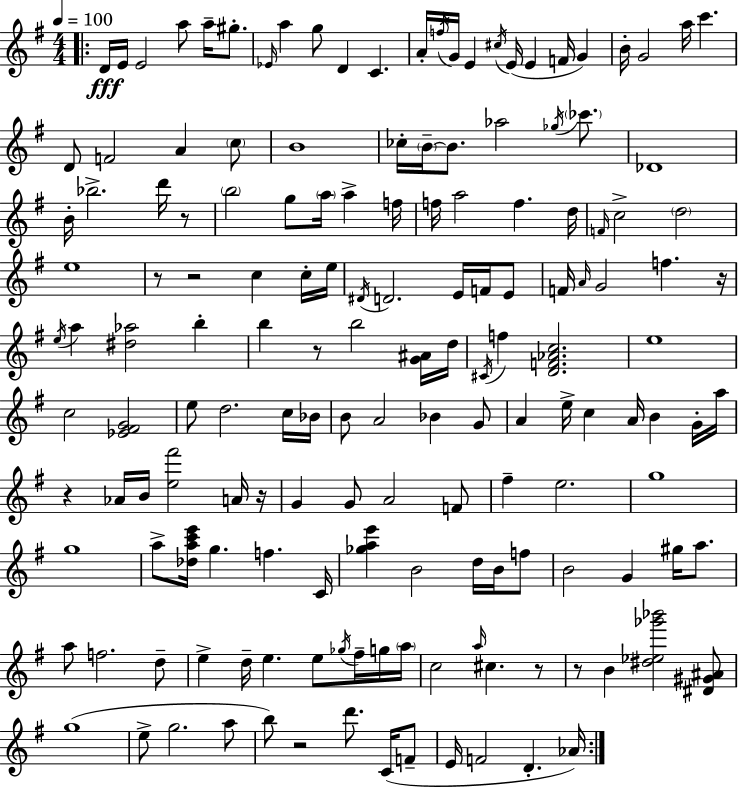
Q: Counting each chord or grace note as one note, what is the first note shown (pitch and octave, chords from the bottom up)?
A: D4